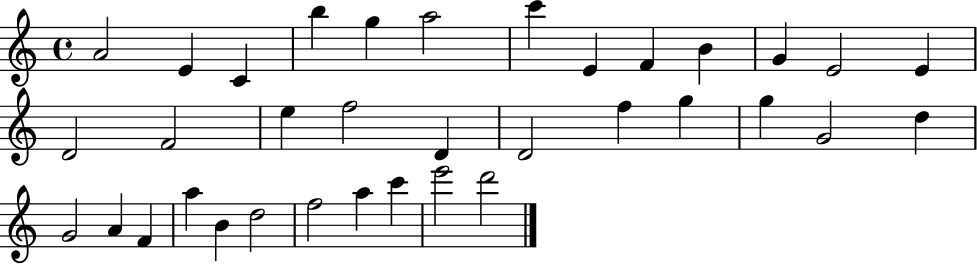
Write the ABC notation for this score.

X:1
T:
M:C
L:1/8
K:C
A4 E2 C2 | b2 g2 a4 | c'2 E2 F2 B2 | G2 E4 E2 |
D4 F4 | e2 f4 D2 | D4 f2 g2 | g2 G4 d2 |
G4 A2 F2 | a2 B2 d4 | f4 a2 c'2 | e'4 d'4 |]